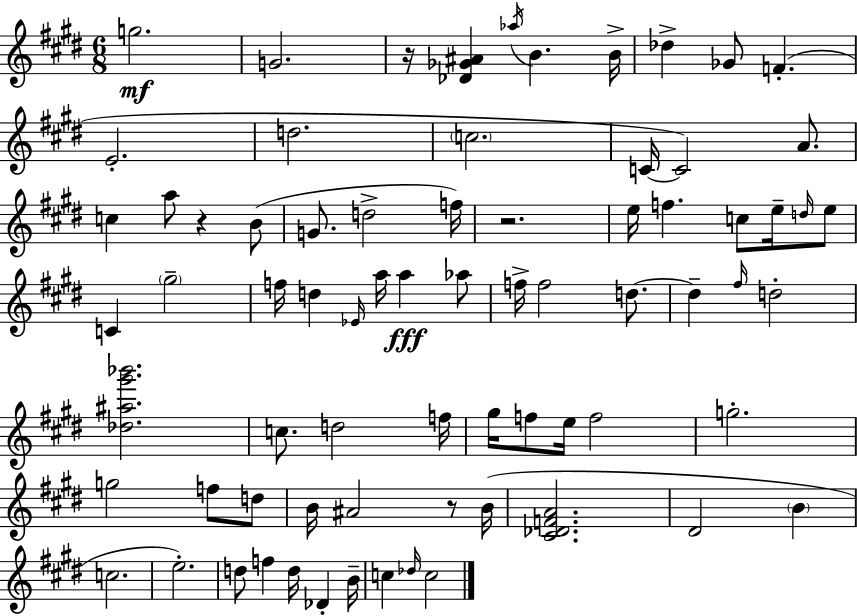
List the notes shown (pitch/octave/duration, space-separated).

G5/h. G4/h. R/s [Db4,Gb4,A#4]/q {Ab5/s} B4/q. B4/s Db5/q Gb4/e F4/q. E4/h. D5/h. C5/h. C4/s C4/h A4/e. C5/q A5/e R/q B4/e G4/e. D5/h F5/s R/h. E5/s F5/q. C5/e E5/s {D5/s} E5/e C4/q G#5/h F5/s D5/q {Eb4/s} A5/s A5/q Ab5/e F5/s F5/h D5/e. D5/q {F#5/s} D5/h [Db5,A#5,G#6,Bb6]/h. C5/e. D5/h F5/s G#5/s F5/e E5/s F5/h G5/h. G5/h F5/e D5/e B4/s A#4/h R/e B4/s [C#4,Db4,F4,A4]/h. D#4/h B4/q C5/h. E5/h. D5/e F5/q D5/s Db4/q B4/s C5/q {Db5/s} C5/h